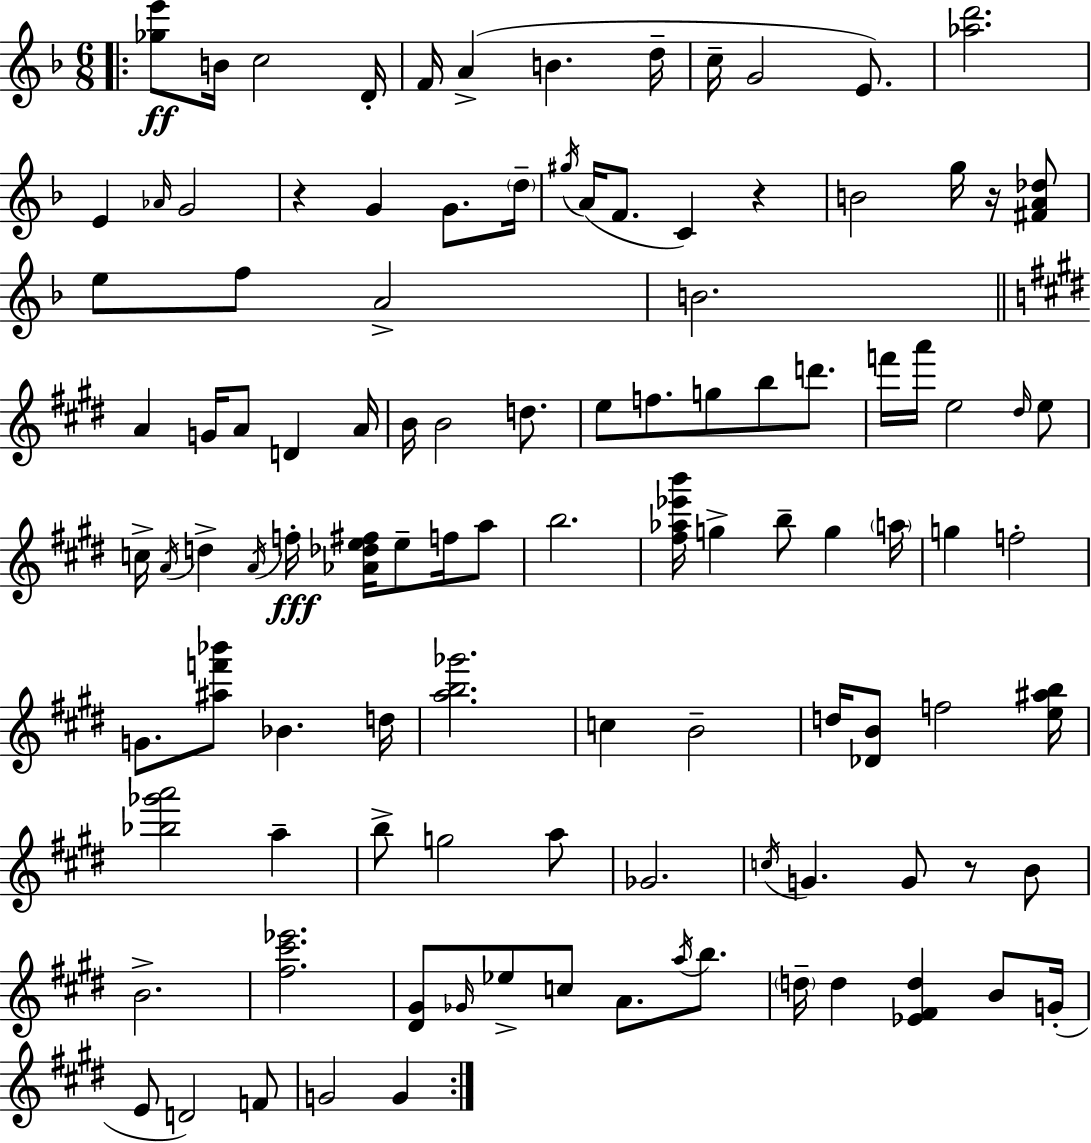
[Gb5,E6]/e B4/s C5/h D4/s F4/s A4/q B4/q. D5/s C5/s G4/h E4/e. [Ab5,D6]/h. E4/q {Ab4/s} G4/h R/q G4/q G4/e. D5/s {G#5/s} A4/s F4/e. C4/q R/q B4/h G5/s R/s [F#4,A4,Db5]/e E5/e F5/e A4/h B4/h. A4/q G4/s A4/e D4/q A4/s B4/s B4/h D5/e. E5/e F5/e. G5/e B5/e D6/e. F6/s A6/s E5/h {D#5/s} E5/e C5/s {A4/s} D5/q {A4/s} F5/s [Ab4,Db5,E5,F#5]/s E5/e F5/s A5/e B5/h. [F#5,Ab5,Eb6,B6]/s G5/q B5/e G5/q A5/s G5/q F5/h G4/e. [A#5,F6,Bb6]/e Bb4/q. D5/s [A5,B5,Gb6]/h. C5/q B4/h D5/s [Db4,B4]/e F5/h [E5,A#5,B5]/s [Bb5,Gb6,A6]/h A5/q B5/e G5/h A5/e Gb4/h. {C5/s} G4/q. G4/e R/e B4/e B4/h. [F#5,C#6,Eb6]/h. [D#4,G#4]/e {Gb4/s} Eb5/e C5/e A4/e. {A5/s} B5/e. D5/s D5/q [Eb4,F#4,D5]/q B4/e G4/s E4/e D4/h F4/e G4/h G4/q